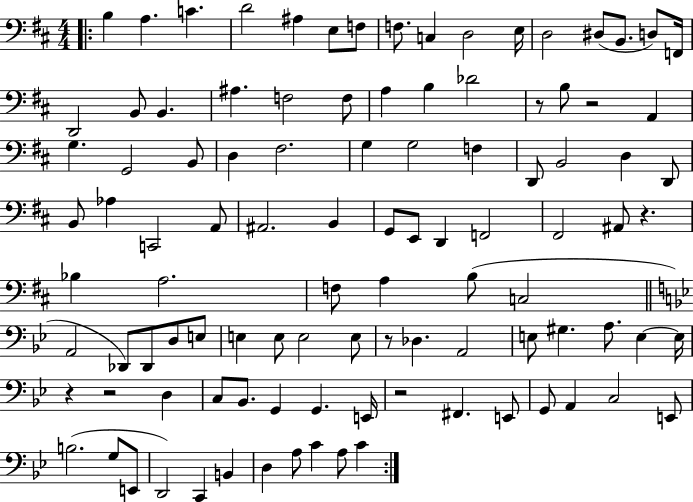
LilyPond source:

{
  \clef bass
  \numericTimeSignature
  \time 4/4
  \key d \major
  \repeat volta 2 { \bar ".|:" b4 a4. c'4. | d'2 ais4 e8 f8 | f8. c4 d2 e16 | d2 dis8( b,8. d8) f,16 | \break d,2 b,8 b,4. | ais4. f2 f8 | a4 b4 des'2 | r8 b8 r2 a,4 | \break g4. g,2 b,8 | d4 fis2. | g4 g2 f4 | d,8 b,2 d4 d,8 | \break b,8 aes4 c,2 a,8 | ais,2. b,4 | g,8 e,8 d,4 f,2 | fis,2 ais,8 r4. | \break bes4 a2. | f8 a4 b8( c2 | \bar "||" \break \key bes \major a,2 des,8) des,8 d8 e8 | e4 e8 e2 e8 | r8 des4. a,2 | e8 gis4. a8. e4~ e16 | \break r4 r2 d4 | c8 bes,8. g,4 g,4. e,16 | r2 fis,4. e,8 | g,8 a,4 c2 e,8 | \break b2.( g8 e,8 | d,2) c,4 b,4 | d4 a8 c'4 a8 c'4 | }
}